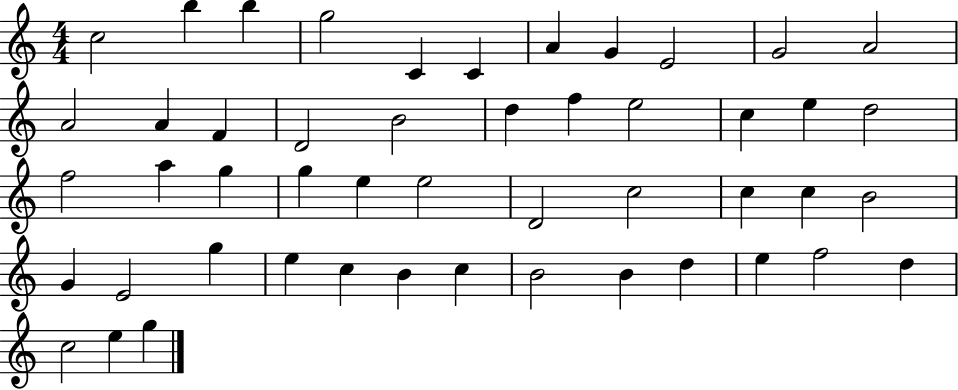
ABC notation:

X:1
T:
M:4/4
L:1/8
K:C
c4 b2 b2 | g4 C2 C2 | A2 G2 E4 | G4 A4 |
A4 A2 F2 | D4 B4 | d2 f2 e4 | c2 e2 d4 |
f4 a2 g2 | g2 e2 e4 | D4 c4 | c2 c2 B4 |
G2 E4 g2 | e2 c2 B2 c2 | B4 B2 d2 | e2 f4 d2 |
c4 e2 g2 |]